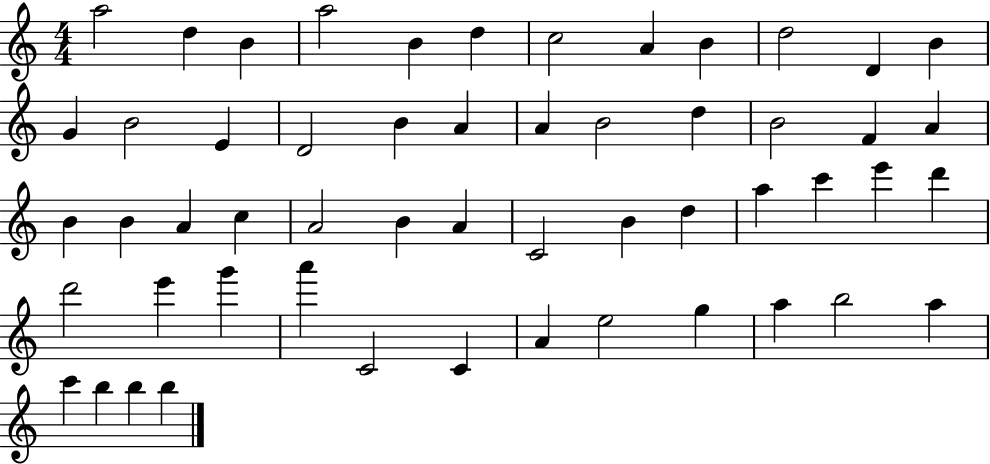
A5/h D5/q B4/q A5/h B4/q D5/q C5/h A4/q B4/q D5/h D4/q B4/q G4/q B4/h E4/q D4/h B4/q A4/q A4/q B4/h D5/q B4/h F4/q A4/q B4/q B4/q A4/q C5/q A4/h B4/q A4/q C4/h B4/q D5/q A5/q C6/q E6/q D6/q D6/h E6/q G6/q A6/q C4/h C4/q A4/q E5/h G5/q A5/q B5/h A5/q C6/q B5/q B5/q B5/q